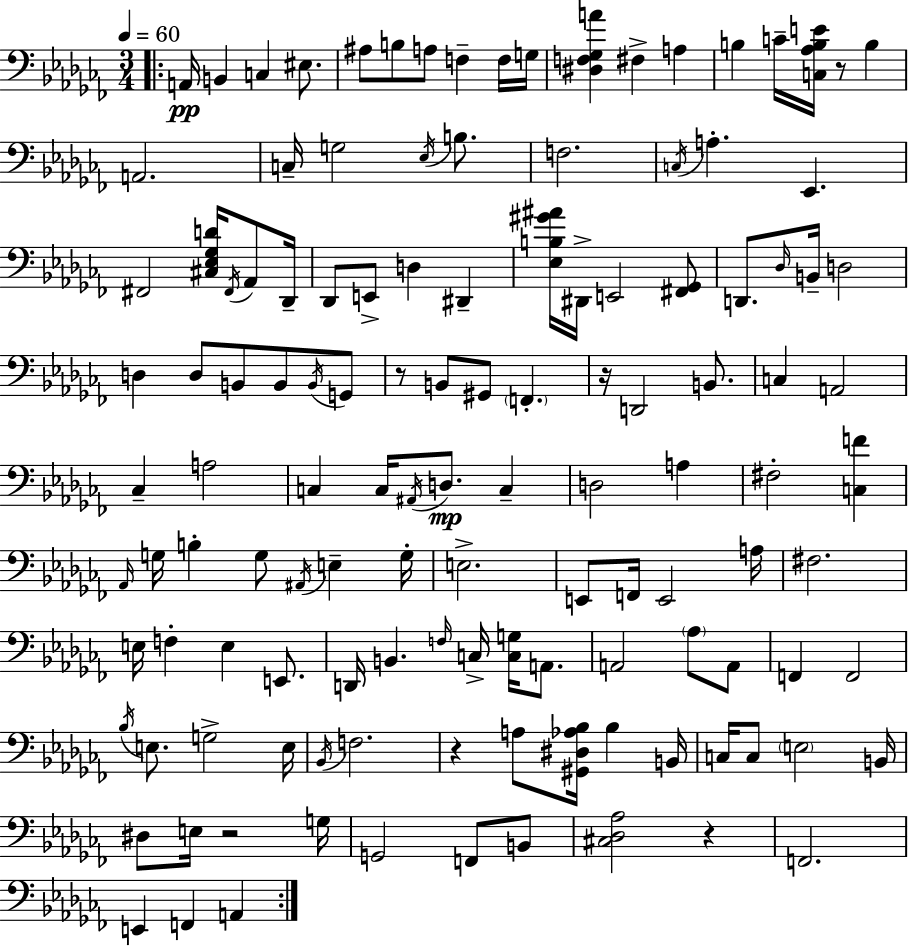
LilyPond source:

{
  \clef bass
  \numericTimeSignature
  \time 3/4
  \key aes \minor
  \tempo 4 = 60
  \repeat volta 2 { \bar ".|:" a,16\pp b,4 c4 eis8. | ais8 b8 a8 f4-- f16 g16 | <dis f ges a'>4 fis4-> a4 | b4 c'16-- <c aes b e'>16 r8 b4 | \break a,2. | c16-- g2 \acciaccatura { ees16 } b8. | f2. | \acciaccatura { c16 } a4.-. ees,4. | \break fis,2 <cis ees ges d'>16 \acciaccatura { fis,16 } aes,8 des,16-- | des,8 e,8-> d4 dis,4-- | <ees b gis' ais'>16 dis,16-> e,2 <fis, ges,>8 | d,8. \grace { des16 } b,16-- d2 | \break d4 d8 b,8 b,8 \acciaccatura { b,16 } g,8 | r8 b,8 gis,8 \parenthesize f,4.-. | r16 d,2 b,8. | c4 a,2 | \break ces4-- a2 | c4 c16 \acciaccatura { ais,16 }\mp d8. c4-- | d2 a4 | fis2-. <c f'>4 | \break \grace { aes,16 } g16 b4-. g8 \acciaccatura { ais,16 } e4-- g16-. | e2.-> | e,8 f,16 e,2 a16 | fis2. | \break e16 f4-. e4 e,8. | d,16 b,4. \grace { f16 } c16-> <c g>16 a,8. | a,2 \parenthesize aes8 a,8 | f,4 f,2 | \break \acciaccatura { bes16 } e8. g2-> e16 | \acciaccatura { bes,16 } f2. | r4 a8 <gis, dis aes bes>16 bes4 b,16 | c16 c8 \parenthesize e2 b,16 | \break dis8 e16 r2 g16 | g,2 f,8 b,8 | <cis des aes>2 r4 | f,2. | \break e,4 f,4 a,4 | }
}